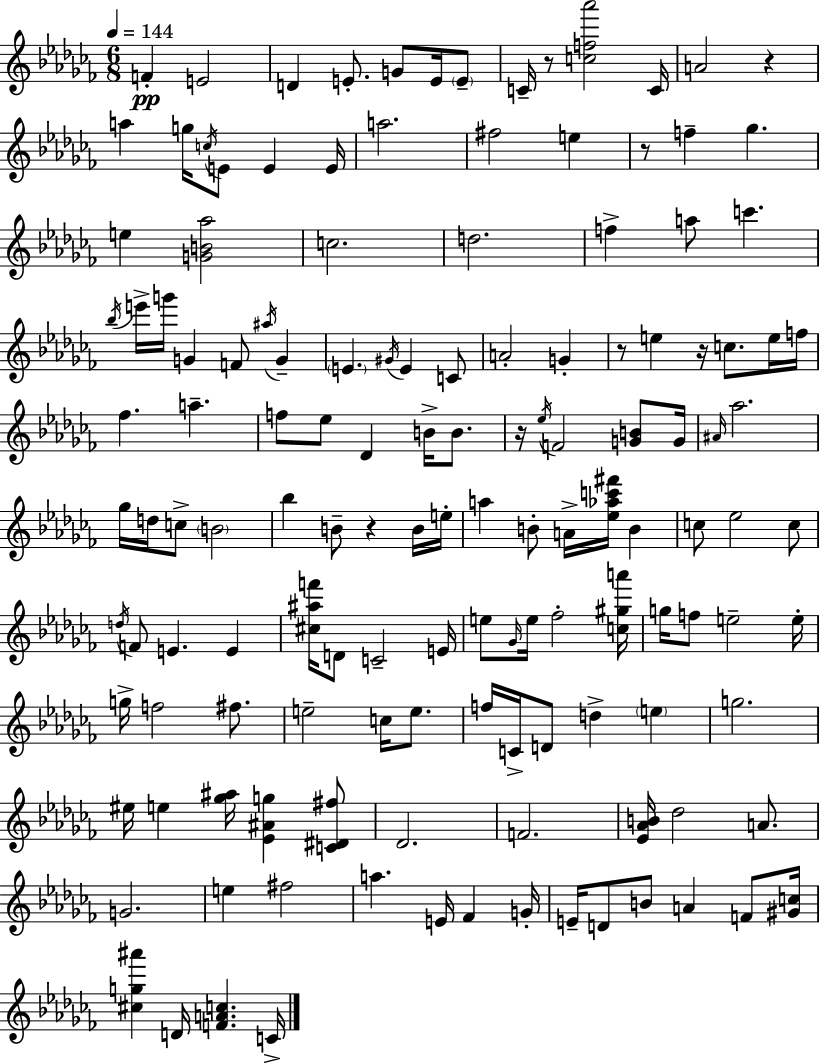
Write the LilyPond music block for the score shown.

{
  \clef treble
  \numericTimeSignature
  \time 6/8
  \key aes \minor
  \tempo 4 = 144
  f'4-.\pp e'2 | d'4 e'8.-. g'8 e'16 \parenthesize e'8-- | c'16-- r8 <c'' f'' aes'''>2 c'16 | a'2 r4 | \break a''4 g''16 \acciaccatura { c''16 } e'8 e'4 e'16 | a''2. | fis''2 e''4 | r8 f''4-- ges''4. | \break e''4 <g' b' aes''>2 | c''2. | d''2. | f''4-> a''8 c'''4. | \break \acciaccatura { bes''16 } e'''16-> g'''16 g'4 f'8 \acciaccatura { ais''16 } g'4-- | \parenthesize e'4. \acciaccatura { gis'16 } e'4 c'8 | a'2-. g'4-. | r8 e''4 r16 c''8. e''16 f''16 | \break fes''4. a''4.-- | f''8 ees''8 des'4 b'16-> b'8. | r16 \acciaccatura { ees''16 } f'2 <g' b'>8 g'16 | \grace { ais'16 } aes''2. | \break ges''16 d''16 c''8-> \parenthesize b'2 | bes''4 b'8-- r4 b'16 e''16-. | a''4 b'8-. a'16-> <ees'' aes'' c''' fis'''>16 b'4 | c''8 ees''2 c''8 | \break \acciaccatura { d''16 } f'8 e'4. e'4 | <cis'' ais'' f'''>16 d'8 c'2-- e'16 | e''8 \grace { ges'16 } e''16 fes''2-. <c'' gis'' a'''>16 | g''16 f''8 e''2-- e''16-. | \break g''16-> f''2 fis''8. | e''2-- c''16 e''8. | f''16 c'16-> d'8 d''4-> \parenthesize e''4 | g''2. | \break eis''16 e''4 <ges'' ais''>16 <ees' ais' g''>4 <c' dis' fis''>8 | des'2. | f'2. | <ees' aes' b'>16 des''2 a'8. | \break g'2. | e''4 fis''2 | a''4. e'16 fes'4 g'16-. | e'16-- d'8 b'8 a'4 f'8 <gis' c''>16 | \break <cis'' g'' ais'''>4 d'16 <f' a' c''>4. c'16-> | \bar "|."
}